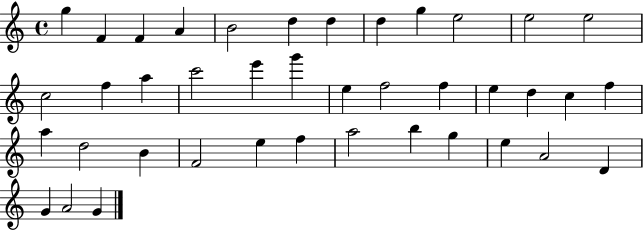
G5/q F4/q F4/q A4/q B4/h D5/q D5/q D5/q G5/q E5/h E5/h E5/h C5/h F5/q A5/q C6/h E6/q G6/q E5/q F5/h F5/q E5/q D5/q C5/q F5/q A5/q D5/h B4/q F4/h E5/q F5/q A5/h B5/q G5/q E5/q A4/h D4/q G4/q A4/h G4/q